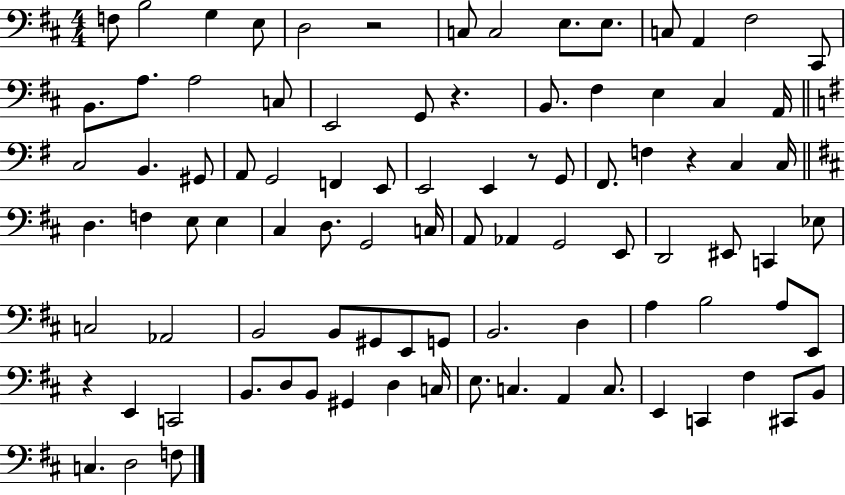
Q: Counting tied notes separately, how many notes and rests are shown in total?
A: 92